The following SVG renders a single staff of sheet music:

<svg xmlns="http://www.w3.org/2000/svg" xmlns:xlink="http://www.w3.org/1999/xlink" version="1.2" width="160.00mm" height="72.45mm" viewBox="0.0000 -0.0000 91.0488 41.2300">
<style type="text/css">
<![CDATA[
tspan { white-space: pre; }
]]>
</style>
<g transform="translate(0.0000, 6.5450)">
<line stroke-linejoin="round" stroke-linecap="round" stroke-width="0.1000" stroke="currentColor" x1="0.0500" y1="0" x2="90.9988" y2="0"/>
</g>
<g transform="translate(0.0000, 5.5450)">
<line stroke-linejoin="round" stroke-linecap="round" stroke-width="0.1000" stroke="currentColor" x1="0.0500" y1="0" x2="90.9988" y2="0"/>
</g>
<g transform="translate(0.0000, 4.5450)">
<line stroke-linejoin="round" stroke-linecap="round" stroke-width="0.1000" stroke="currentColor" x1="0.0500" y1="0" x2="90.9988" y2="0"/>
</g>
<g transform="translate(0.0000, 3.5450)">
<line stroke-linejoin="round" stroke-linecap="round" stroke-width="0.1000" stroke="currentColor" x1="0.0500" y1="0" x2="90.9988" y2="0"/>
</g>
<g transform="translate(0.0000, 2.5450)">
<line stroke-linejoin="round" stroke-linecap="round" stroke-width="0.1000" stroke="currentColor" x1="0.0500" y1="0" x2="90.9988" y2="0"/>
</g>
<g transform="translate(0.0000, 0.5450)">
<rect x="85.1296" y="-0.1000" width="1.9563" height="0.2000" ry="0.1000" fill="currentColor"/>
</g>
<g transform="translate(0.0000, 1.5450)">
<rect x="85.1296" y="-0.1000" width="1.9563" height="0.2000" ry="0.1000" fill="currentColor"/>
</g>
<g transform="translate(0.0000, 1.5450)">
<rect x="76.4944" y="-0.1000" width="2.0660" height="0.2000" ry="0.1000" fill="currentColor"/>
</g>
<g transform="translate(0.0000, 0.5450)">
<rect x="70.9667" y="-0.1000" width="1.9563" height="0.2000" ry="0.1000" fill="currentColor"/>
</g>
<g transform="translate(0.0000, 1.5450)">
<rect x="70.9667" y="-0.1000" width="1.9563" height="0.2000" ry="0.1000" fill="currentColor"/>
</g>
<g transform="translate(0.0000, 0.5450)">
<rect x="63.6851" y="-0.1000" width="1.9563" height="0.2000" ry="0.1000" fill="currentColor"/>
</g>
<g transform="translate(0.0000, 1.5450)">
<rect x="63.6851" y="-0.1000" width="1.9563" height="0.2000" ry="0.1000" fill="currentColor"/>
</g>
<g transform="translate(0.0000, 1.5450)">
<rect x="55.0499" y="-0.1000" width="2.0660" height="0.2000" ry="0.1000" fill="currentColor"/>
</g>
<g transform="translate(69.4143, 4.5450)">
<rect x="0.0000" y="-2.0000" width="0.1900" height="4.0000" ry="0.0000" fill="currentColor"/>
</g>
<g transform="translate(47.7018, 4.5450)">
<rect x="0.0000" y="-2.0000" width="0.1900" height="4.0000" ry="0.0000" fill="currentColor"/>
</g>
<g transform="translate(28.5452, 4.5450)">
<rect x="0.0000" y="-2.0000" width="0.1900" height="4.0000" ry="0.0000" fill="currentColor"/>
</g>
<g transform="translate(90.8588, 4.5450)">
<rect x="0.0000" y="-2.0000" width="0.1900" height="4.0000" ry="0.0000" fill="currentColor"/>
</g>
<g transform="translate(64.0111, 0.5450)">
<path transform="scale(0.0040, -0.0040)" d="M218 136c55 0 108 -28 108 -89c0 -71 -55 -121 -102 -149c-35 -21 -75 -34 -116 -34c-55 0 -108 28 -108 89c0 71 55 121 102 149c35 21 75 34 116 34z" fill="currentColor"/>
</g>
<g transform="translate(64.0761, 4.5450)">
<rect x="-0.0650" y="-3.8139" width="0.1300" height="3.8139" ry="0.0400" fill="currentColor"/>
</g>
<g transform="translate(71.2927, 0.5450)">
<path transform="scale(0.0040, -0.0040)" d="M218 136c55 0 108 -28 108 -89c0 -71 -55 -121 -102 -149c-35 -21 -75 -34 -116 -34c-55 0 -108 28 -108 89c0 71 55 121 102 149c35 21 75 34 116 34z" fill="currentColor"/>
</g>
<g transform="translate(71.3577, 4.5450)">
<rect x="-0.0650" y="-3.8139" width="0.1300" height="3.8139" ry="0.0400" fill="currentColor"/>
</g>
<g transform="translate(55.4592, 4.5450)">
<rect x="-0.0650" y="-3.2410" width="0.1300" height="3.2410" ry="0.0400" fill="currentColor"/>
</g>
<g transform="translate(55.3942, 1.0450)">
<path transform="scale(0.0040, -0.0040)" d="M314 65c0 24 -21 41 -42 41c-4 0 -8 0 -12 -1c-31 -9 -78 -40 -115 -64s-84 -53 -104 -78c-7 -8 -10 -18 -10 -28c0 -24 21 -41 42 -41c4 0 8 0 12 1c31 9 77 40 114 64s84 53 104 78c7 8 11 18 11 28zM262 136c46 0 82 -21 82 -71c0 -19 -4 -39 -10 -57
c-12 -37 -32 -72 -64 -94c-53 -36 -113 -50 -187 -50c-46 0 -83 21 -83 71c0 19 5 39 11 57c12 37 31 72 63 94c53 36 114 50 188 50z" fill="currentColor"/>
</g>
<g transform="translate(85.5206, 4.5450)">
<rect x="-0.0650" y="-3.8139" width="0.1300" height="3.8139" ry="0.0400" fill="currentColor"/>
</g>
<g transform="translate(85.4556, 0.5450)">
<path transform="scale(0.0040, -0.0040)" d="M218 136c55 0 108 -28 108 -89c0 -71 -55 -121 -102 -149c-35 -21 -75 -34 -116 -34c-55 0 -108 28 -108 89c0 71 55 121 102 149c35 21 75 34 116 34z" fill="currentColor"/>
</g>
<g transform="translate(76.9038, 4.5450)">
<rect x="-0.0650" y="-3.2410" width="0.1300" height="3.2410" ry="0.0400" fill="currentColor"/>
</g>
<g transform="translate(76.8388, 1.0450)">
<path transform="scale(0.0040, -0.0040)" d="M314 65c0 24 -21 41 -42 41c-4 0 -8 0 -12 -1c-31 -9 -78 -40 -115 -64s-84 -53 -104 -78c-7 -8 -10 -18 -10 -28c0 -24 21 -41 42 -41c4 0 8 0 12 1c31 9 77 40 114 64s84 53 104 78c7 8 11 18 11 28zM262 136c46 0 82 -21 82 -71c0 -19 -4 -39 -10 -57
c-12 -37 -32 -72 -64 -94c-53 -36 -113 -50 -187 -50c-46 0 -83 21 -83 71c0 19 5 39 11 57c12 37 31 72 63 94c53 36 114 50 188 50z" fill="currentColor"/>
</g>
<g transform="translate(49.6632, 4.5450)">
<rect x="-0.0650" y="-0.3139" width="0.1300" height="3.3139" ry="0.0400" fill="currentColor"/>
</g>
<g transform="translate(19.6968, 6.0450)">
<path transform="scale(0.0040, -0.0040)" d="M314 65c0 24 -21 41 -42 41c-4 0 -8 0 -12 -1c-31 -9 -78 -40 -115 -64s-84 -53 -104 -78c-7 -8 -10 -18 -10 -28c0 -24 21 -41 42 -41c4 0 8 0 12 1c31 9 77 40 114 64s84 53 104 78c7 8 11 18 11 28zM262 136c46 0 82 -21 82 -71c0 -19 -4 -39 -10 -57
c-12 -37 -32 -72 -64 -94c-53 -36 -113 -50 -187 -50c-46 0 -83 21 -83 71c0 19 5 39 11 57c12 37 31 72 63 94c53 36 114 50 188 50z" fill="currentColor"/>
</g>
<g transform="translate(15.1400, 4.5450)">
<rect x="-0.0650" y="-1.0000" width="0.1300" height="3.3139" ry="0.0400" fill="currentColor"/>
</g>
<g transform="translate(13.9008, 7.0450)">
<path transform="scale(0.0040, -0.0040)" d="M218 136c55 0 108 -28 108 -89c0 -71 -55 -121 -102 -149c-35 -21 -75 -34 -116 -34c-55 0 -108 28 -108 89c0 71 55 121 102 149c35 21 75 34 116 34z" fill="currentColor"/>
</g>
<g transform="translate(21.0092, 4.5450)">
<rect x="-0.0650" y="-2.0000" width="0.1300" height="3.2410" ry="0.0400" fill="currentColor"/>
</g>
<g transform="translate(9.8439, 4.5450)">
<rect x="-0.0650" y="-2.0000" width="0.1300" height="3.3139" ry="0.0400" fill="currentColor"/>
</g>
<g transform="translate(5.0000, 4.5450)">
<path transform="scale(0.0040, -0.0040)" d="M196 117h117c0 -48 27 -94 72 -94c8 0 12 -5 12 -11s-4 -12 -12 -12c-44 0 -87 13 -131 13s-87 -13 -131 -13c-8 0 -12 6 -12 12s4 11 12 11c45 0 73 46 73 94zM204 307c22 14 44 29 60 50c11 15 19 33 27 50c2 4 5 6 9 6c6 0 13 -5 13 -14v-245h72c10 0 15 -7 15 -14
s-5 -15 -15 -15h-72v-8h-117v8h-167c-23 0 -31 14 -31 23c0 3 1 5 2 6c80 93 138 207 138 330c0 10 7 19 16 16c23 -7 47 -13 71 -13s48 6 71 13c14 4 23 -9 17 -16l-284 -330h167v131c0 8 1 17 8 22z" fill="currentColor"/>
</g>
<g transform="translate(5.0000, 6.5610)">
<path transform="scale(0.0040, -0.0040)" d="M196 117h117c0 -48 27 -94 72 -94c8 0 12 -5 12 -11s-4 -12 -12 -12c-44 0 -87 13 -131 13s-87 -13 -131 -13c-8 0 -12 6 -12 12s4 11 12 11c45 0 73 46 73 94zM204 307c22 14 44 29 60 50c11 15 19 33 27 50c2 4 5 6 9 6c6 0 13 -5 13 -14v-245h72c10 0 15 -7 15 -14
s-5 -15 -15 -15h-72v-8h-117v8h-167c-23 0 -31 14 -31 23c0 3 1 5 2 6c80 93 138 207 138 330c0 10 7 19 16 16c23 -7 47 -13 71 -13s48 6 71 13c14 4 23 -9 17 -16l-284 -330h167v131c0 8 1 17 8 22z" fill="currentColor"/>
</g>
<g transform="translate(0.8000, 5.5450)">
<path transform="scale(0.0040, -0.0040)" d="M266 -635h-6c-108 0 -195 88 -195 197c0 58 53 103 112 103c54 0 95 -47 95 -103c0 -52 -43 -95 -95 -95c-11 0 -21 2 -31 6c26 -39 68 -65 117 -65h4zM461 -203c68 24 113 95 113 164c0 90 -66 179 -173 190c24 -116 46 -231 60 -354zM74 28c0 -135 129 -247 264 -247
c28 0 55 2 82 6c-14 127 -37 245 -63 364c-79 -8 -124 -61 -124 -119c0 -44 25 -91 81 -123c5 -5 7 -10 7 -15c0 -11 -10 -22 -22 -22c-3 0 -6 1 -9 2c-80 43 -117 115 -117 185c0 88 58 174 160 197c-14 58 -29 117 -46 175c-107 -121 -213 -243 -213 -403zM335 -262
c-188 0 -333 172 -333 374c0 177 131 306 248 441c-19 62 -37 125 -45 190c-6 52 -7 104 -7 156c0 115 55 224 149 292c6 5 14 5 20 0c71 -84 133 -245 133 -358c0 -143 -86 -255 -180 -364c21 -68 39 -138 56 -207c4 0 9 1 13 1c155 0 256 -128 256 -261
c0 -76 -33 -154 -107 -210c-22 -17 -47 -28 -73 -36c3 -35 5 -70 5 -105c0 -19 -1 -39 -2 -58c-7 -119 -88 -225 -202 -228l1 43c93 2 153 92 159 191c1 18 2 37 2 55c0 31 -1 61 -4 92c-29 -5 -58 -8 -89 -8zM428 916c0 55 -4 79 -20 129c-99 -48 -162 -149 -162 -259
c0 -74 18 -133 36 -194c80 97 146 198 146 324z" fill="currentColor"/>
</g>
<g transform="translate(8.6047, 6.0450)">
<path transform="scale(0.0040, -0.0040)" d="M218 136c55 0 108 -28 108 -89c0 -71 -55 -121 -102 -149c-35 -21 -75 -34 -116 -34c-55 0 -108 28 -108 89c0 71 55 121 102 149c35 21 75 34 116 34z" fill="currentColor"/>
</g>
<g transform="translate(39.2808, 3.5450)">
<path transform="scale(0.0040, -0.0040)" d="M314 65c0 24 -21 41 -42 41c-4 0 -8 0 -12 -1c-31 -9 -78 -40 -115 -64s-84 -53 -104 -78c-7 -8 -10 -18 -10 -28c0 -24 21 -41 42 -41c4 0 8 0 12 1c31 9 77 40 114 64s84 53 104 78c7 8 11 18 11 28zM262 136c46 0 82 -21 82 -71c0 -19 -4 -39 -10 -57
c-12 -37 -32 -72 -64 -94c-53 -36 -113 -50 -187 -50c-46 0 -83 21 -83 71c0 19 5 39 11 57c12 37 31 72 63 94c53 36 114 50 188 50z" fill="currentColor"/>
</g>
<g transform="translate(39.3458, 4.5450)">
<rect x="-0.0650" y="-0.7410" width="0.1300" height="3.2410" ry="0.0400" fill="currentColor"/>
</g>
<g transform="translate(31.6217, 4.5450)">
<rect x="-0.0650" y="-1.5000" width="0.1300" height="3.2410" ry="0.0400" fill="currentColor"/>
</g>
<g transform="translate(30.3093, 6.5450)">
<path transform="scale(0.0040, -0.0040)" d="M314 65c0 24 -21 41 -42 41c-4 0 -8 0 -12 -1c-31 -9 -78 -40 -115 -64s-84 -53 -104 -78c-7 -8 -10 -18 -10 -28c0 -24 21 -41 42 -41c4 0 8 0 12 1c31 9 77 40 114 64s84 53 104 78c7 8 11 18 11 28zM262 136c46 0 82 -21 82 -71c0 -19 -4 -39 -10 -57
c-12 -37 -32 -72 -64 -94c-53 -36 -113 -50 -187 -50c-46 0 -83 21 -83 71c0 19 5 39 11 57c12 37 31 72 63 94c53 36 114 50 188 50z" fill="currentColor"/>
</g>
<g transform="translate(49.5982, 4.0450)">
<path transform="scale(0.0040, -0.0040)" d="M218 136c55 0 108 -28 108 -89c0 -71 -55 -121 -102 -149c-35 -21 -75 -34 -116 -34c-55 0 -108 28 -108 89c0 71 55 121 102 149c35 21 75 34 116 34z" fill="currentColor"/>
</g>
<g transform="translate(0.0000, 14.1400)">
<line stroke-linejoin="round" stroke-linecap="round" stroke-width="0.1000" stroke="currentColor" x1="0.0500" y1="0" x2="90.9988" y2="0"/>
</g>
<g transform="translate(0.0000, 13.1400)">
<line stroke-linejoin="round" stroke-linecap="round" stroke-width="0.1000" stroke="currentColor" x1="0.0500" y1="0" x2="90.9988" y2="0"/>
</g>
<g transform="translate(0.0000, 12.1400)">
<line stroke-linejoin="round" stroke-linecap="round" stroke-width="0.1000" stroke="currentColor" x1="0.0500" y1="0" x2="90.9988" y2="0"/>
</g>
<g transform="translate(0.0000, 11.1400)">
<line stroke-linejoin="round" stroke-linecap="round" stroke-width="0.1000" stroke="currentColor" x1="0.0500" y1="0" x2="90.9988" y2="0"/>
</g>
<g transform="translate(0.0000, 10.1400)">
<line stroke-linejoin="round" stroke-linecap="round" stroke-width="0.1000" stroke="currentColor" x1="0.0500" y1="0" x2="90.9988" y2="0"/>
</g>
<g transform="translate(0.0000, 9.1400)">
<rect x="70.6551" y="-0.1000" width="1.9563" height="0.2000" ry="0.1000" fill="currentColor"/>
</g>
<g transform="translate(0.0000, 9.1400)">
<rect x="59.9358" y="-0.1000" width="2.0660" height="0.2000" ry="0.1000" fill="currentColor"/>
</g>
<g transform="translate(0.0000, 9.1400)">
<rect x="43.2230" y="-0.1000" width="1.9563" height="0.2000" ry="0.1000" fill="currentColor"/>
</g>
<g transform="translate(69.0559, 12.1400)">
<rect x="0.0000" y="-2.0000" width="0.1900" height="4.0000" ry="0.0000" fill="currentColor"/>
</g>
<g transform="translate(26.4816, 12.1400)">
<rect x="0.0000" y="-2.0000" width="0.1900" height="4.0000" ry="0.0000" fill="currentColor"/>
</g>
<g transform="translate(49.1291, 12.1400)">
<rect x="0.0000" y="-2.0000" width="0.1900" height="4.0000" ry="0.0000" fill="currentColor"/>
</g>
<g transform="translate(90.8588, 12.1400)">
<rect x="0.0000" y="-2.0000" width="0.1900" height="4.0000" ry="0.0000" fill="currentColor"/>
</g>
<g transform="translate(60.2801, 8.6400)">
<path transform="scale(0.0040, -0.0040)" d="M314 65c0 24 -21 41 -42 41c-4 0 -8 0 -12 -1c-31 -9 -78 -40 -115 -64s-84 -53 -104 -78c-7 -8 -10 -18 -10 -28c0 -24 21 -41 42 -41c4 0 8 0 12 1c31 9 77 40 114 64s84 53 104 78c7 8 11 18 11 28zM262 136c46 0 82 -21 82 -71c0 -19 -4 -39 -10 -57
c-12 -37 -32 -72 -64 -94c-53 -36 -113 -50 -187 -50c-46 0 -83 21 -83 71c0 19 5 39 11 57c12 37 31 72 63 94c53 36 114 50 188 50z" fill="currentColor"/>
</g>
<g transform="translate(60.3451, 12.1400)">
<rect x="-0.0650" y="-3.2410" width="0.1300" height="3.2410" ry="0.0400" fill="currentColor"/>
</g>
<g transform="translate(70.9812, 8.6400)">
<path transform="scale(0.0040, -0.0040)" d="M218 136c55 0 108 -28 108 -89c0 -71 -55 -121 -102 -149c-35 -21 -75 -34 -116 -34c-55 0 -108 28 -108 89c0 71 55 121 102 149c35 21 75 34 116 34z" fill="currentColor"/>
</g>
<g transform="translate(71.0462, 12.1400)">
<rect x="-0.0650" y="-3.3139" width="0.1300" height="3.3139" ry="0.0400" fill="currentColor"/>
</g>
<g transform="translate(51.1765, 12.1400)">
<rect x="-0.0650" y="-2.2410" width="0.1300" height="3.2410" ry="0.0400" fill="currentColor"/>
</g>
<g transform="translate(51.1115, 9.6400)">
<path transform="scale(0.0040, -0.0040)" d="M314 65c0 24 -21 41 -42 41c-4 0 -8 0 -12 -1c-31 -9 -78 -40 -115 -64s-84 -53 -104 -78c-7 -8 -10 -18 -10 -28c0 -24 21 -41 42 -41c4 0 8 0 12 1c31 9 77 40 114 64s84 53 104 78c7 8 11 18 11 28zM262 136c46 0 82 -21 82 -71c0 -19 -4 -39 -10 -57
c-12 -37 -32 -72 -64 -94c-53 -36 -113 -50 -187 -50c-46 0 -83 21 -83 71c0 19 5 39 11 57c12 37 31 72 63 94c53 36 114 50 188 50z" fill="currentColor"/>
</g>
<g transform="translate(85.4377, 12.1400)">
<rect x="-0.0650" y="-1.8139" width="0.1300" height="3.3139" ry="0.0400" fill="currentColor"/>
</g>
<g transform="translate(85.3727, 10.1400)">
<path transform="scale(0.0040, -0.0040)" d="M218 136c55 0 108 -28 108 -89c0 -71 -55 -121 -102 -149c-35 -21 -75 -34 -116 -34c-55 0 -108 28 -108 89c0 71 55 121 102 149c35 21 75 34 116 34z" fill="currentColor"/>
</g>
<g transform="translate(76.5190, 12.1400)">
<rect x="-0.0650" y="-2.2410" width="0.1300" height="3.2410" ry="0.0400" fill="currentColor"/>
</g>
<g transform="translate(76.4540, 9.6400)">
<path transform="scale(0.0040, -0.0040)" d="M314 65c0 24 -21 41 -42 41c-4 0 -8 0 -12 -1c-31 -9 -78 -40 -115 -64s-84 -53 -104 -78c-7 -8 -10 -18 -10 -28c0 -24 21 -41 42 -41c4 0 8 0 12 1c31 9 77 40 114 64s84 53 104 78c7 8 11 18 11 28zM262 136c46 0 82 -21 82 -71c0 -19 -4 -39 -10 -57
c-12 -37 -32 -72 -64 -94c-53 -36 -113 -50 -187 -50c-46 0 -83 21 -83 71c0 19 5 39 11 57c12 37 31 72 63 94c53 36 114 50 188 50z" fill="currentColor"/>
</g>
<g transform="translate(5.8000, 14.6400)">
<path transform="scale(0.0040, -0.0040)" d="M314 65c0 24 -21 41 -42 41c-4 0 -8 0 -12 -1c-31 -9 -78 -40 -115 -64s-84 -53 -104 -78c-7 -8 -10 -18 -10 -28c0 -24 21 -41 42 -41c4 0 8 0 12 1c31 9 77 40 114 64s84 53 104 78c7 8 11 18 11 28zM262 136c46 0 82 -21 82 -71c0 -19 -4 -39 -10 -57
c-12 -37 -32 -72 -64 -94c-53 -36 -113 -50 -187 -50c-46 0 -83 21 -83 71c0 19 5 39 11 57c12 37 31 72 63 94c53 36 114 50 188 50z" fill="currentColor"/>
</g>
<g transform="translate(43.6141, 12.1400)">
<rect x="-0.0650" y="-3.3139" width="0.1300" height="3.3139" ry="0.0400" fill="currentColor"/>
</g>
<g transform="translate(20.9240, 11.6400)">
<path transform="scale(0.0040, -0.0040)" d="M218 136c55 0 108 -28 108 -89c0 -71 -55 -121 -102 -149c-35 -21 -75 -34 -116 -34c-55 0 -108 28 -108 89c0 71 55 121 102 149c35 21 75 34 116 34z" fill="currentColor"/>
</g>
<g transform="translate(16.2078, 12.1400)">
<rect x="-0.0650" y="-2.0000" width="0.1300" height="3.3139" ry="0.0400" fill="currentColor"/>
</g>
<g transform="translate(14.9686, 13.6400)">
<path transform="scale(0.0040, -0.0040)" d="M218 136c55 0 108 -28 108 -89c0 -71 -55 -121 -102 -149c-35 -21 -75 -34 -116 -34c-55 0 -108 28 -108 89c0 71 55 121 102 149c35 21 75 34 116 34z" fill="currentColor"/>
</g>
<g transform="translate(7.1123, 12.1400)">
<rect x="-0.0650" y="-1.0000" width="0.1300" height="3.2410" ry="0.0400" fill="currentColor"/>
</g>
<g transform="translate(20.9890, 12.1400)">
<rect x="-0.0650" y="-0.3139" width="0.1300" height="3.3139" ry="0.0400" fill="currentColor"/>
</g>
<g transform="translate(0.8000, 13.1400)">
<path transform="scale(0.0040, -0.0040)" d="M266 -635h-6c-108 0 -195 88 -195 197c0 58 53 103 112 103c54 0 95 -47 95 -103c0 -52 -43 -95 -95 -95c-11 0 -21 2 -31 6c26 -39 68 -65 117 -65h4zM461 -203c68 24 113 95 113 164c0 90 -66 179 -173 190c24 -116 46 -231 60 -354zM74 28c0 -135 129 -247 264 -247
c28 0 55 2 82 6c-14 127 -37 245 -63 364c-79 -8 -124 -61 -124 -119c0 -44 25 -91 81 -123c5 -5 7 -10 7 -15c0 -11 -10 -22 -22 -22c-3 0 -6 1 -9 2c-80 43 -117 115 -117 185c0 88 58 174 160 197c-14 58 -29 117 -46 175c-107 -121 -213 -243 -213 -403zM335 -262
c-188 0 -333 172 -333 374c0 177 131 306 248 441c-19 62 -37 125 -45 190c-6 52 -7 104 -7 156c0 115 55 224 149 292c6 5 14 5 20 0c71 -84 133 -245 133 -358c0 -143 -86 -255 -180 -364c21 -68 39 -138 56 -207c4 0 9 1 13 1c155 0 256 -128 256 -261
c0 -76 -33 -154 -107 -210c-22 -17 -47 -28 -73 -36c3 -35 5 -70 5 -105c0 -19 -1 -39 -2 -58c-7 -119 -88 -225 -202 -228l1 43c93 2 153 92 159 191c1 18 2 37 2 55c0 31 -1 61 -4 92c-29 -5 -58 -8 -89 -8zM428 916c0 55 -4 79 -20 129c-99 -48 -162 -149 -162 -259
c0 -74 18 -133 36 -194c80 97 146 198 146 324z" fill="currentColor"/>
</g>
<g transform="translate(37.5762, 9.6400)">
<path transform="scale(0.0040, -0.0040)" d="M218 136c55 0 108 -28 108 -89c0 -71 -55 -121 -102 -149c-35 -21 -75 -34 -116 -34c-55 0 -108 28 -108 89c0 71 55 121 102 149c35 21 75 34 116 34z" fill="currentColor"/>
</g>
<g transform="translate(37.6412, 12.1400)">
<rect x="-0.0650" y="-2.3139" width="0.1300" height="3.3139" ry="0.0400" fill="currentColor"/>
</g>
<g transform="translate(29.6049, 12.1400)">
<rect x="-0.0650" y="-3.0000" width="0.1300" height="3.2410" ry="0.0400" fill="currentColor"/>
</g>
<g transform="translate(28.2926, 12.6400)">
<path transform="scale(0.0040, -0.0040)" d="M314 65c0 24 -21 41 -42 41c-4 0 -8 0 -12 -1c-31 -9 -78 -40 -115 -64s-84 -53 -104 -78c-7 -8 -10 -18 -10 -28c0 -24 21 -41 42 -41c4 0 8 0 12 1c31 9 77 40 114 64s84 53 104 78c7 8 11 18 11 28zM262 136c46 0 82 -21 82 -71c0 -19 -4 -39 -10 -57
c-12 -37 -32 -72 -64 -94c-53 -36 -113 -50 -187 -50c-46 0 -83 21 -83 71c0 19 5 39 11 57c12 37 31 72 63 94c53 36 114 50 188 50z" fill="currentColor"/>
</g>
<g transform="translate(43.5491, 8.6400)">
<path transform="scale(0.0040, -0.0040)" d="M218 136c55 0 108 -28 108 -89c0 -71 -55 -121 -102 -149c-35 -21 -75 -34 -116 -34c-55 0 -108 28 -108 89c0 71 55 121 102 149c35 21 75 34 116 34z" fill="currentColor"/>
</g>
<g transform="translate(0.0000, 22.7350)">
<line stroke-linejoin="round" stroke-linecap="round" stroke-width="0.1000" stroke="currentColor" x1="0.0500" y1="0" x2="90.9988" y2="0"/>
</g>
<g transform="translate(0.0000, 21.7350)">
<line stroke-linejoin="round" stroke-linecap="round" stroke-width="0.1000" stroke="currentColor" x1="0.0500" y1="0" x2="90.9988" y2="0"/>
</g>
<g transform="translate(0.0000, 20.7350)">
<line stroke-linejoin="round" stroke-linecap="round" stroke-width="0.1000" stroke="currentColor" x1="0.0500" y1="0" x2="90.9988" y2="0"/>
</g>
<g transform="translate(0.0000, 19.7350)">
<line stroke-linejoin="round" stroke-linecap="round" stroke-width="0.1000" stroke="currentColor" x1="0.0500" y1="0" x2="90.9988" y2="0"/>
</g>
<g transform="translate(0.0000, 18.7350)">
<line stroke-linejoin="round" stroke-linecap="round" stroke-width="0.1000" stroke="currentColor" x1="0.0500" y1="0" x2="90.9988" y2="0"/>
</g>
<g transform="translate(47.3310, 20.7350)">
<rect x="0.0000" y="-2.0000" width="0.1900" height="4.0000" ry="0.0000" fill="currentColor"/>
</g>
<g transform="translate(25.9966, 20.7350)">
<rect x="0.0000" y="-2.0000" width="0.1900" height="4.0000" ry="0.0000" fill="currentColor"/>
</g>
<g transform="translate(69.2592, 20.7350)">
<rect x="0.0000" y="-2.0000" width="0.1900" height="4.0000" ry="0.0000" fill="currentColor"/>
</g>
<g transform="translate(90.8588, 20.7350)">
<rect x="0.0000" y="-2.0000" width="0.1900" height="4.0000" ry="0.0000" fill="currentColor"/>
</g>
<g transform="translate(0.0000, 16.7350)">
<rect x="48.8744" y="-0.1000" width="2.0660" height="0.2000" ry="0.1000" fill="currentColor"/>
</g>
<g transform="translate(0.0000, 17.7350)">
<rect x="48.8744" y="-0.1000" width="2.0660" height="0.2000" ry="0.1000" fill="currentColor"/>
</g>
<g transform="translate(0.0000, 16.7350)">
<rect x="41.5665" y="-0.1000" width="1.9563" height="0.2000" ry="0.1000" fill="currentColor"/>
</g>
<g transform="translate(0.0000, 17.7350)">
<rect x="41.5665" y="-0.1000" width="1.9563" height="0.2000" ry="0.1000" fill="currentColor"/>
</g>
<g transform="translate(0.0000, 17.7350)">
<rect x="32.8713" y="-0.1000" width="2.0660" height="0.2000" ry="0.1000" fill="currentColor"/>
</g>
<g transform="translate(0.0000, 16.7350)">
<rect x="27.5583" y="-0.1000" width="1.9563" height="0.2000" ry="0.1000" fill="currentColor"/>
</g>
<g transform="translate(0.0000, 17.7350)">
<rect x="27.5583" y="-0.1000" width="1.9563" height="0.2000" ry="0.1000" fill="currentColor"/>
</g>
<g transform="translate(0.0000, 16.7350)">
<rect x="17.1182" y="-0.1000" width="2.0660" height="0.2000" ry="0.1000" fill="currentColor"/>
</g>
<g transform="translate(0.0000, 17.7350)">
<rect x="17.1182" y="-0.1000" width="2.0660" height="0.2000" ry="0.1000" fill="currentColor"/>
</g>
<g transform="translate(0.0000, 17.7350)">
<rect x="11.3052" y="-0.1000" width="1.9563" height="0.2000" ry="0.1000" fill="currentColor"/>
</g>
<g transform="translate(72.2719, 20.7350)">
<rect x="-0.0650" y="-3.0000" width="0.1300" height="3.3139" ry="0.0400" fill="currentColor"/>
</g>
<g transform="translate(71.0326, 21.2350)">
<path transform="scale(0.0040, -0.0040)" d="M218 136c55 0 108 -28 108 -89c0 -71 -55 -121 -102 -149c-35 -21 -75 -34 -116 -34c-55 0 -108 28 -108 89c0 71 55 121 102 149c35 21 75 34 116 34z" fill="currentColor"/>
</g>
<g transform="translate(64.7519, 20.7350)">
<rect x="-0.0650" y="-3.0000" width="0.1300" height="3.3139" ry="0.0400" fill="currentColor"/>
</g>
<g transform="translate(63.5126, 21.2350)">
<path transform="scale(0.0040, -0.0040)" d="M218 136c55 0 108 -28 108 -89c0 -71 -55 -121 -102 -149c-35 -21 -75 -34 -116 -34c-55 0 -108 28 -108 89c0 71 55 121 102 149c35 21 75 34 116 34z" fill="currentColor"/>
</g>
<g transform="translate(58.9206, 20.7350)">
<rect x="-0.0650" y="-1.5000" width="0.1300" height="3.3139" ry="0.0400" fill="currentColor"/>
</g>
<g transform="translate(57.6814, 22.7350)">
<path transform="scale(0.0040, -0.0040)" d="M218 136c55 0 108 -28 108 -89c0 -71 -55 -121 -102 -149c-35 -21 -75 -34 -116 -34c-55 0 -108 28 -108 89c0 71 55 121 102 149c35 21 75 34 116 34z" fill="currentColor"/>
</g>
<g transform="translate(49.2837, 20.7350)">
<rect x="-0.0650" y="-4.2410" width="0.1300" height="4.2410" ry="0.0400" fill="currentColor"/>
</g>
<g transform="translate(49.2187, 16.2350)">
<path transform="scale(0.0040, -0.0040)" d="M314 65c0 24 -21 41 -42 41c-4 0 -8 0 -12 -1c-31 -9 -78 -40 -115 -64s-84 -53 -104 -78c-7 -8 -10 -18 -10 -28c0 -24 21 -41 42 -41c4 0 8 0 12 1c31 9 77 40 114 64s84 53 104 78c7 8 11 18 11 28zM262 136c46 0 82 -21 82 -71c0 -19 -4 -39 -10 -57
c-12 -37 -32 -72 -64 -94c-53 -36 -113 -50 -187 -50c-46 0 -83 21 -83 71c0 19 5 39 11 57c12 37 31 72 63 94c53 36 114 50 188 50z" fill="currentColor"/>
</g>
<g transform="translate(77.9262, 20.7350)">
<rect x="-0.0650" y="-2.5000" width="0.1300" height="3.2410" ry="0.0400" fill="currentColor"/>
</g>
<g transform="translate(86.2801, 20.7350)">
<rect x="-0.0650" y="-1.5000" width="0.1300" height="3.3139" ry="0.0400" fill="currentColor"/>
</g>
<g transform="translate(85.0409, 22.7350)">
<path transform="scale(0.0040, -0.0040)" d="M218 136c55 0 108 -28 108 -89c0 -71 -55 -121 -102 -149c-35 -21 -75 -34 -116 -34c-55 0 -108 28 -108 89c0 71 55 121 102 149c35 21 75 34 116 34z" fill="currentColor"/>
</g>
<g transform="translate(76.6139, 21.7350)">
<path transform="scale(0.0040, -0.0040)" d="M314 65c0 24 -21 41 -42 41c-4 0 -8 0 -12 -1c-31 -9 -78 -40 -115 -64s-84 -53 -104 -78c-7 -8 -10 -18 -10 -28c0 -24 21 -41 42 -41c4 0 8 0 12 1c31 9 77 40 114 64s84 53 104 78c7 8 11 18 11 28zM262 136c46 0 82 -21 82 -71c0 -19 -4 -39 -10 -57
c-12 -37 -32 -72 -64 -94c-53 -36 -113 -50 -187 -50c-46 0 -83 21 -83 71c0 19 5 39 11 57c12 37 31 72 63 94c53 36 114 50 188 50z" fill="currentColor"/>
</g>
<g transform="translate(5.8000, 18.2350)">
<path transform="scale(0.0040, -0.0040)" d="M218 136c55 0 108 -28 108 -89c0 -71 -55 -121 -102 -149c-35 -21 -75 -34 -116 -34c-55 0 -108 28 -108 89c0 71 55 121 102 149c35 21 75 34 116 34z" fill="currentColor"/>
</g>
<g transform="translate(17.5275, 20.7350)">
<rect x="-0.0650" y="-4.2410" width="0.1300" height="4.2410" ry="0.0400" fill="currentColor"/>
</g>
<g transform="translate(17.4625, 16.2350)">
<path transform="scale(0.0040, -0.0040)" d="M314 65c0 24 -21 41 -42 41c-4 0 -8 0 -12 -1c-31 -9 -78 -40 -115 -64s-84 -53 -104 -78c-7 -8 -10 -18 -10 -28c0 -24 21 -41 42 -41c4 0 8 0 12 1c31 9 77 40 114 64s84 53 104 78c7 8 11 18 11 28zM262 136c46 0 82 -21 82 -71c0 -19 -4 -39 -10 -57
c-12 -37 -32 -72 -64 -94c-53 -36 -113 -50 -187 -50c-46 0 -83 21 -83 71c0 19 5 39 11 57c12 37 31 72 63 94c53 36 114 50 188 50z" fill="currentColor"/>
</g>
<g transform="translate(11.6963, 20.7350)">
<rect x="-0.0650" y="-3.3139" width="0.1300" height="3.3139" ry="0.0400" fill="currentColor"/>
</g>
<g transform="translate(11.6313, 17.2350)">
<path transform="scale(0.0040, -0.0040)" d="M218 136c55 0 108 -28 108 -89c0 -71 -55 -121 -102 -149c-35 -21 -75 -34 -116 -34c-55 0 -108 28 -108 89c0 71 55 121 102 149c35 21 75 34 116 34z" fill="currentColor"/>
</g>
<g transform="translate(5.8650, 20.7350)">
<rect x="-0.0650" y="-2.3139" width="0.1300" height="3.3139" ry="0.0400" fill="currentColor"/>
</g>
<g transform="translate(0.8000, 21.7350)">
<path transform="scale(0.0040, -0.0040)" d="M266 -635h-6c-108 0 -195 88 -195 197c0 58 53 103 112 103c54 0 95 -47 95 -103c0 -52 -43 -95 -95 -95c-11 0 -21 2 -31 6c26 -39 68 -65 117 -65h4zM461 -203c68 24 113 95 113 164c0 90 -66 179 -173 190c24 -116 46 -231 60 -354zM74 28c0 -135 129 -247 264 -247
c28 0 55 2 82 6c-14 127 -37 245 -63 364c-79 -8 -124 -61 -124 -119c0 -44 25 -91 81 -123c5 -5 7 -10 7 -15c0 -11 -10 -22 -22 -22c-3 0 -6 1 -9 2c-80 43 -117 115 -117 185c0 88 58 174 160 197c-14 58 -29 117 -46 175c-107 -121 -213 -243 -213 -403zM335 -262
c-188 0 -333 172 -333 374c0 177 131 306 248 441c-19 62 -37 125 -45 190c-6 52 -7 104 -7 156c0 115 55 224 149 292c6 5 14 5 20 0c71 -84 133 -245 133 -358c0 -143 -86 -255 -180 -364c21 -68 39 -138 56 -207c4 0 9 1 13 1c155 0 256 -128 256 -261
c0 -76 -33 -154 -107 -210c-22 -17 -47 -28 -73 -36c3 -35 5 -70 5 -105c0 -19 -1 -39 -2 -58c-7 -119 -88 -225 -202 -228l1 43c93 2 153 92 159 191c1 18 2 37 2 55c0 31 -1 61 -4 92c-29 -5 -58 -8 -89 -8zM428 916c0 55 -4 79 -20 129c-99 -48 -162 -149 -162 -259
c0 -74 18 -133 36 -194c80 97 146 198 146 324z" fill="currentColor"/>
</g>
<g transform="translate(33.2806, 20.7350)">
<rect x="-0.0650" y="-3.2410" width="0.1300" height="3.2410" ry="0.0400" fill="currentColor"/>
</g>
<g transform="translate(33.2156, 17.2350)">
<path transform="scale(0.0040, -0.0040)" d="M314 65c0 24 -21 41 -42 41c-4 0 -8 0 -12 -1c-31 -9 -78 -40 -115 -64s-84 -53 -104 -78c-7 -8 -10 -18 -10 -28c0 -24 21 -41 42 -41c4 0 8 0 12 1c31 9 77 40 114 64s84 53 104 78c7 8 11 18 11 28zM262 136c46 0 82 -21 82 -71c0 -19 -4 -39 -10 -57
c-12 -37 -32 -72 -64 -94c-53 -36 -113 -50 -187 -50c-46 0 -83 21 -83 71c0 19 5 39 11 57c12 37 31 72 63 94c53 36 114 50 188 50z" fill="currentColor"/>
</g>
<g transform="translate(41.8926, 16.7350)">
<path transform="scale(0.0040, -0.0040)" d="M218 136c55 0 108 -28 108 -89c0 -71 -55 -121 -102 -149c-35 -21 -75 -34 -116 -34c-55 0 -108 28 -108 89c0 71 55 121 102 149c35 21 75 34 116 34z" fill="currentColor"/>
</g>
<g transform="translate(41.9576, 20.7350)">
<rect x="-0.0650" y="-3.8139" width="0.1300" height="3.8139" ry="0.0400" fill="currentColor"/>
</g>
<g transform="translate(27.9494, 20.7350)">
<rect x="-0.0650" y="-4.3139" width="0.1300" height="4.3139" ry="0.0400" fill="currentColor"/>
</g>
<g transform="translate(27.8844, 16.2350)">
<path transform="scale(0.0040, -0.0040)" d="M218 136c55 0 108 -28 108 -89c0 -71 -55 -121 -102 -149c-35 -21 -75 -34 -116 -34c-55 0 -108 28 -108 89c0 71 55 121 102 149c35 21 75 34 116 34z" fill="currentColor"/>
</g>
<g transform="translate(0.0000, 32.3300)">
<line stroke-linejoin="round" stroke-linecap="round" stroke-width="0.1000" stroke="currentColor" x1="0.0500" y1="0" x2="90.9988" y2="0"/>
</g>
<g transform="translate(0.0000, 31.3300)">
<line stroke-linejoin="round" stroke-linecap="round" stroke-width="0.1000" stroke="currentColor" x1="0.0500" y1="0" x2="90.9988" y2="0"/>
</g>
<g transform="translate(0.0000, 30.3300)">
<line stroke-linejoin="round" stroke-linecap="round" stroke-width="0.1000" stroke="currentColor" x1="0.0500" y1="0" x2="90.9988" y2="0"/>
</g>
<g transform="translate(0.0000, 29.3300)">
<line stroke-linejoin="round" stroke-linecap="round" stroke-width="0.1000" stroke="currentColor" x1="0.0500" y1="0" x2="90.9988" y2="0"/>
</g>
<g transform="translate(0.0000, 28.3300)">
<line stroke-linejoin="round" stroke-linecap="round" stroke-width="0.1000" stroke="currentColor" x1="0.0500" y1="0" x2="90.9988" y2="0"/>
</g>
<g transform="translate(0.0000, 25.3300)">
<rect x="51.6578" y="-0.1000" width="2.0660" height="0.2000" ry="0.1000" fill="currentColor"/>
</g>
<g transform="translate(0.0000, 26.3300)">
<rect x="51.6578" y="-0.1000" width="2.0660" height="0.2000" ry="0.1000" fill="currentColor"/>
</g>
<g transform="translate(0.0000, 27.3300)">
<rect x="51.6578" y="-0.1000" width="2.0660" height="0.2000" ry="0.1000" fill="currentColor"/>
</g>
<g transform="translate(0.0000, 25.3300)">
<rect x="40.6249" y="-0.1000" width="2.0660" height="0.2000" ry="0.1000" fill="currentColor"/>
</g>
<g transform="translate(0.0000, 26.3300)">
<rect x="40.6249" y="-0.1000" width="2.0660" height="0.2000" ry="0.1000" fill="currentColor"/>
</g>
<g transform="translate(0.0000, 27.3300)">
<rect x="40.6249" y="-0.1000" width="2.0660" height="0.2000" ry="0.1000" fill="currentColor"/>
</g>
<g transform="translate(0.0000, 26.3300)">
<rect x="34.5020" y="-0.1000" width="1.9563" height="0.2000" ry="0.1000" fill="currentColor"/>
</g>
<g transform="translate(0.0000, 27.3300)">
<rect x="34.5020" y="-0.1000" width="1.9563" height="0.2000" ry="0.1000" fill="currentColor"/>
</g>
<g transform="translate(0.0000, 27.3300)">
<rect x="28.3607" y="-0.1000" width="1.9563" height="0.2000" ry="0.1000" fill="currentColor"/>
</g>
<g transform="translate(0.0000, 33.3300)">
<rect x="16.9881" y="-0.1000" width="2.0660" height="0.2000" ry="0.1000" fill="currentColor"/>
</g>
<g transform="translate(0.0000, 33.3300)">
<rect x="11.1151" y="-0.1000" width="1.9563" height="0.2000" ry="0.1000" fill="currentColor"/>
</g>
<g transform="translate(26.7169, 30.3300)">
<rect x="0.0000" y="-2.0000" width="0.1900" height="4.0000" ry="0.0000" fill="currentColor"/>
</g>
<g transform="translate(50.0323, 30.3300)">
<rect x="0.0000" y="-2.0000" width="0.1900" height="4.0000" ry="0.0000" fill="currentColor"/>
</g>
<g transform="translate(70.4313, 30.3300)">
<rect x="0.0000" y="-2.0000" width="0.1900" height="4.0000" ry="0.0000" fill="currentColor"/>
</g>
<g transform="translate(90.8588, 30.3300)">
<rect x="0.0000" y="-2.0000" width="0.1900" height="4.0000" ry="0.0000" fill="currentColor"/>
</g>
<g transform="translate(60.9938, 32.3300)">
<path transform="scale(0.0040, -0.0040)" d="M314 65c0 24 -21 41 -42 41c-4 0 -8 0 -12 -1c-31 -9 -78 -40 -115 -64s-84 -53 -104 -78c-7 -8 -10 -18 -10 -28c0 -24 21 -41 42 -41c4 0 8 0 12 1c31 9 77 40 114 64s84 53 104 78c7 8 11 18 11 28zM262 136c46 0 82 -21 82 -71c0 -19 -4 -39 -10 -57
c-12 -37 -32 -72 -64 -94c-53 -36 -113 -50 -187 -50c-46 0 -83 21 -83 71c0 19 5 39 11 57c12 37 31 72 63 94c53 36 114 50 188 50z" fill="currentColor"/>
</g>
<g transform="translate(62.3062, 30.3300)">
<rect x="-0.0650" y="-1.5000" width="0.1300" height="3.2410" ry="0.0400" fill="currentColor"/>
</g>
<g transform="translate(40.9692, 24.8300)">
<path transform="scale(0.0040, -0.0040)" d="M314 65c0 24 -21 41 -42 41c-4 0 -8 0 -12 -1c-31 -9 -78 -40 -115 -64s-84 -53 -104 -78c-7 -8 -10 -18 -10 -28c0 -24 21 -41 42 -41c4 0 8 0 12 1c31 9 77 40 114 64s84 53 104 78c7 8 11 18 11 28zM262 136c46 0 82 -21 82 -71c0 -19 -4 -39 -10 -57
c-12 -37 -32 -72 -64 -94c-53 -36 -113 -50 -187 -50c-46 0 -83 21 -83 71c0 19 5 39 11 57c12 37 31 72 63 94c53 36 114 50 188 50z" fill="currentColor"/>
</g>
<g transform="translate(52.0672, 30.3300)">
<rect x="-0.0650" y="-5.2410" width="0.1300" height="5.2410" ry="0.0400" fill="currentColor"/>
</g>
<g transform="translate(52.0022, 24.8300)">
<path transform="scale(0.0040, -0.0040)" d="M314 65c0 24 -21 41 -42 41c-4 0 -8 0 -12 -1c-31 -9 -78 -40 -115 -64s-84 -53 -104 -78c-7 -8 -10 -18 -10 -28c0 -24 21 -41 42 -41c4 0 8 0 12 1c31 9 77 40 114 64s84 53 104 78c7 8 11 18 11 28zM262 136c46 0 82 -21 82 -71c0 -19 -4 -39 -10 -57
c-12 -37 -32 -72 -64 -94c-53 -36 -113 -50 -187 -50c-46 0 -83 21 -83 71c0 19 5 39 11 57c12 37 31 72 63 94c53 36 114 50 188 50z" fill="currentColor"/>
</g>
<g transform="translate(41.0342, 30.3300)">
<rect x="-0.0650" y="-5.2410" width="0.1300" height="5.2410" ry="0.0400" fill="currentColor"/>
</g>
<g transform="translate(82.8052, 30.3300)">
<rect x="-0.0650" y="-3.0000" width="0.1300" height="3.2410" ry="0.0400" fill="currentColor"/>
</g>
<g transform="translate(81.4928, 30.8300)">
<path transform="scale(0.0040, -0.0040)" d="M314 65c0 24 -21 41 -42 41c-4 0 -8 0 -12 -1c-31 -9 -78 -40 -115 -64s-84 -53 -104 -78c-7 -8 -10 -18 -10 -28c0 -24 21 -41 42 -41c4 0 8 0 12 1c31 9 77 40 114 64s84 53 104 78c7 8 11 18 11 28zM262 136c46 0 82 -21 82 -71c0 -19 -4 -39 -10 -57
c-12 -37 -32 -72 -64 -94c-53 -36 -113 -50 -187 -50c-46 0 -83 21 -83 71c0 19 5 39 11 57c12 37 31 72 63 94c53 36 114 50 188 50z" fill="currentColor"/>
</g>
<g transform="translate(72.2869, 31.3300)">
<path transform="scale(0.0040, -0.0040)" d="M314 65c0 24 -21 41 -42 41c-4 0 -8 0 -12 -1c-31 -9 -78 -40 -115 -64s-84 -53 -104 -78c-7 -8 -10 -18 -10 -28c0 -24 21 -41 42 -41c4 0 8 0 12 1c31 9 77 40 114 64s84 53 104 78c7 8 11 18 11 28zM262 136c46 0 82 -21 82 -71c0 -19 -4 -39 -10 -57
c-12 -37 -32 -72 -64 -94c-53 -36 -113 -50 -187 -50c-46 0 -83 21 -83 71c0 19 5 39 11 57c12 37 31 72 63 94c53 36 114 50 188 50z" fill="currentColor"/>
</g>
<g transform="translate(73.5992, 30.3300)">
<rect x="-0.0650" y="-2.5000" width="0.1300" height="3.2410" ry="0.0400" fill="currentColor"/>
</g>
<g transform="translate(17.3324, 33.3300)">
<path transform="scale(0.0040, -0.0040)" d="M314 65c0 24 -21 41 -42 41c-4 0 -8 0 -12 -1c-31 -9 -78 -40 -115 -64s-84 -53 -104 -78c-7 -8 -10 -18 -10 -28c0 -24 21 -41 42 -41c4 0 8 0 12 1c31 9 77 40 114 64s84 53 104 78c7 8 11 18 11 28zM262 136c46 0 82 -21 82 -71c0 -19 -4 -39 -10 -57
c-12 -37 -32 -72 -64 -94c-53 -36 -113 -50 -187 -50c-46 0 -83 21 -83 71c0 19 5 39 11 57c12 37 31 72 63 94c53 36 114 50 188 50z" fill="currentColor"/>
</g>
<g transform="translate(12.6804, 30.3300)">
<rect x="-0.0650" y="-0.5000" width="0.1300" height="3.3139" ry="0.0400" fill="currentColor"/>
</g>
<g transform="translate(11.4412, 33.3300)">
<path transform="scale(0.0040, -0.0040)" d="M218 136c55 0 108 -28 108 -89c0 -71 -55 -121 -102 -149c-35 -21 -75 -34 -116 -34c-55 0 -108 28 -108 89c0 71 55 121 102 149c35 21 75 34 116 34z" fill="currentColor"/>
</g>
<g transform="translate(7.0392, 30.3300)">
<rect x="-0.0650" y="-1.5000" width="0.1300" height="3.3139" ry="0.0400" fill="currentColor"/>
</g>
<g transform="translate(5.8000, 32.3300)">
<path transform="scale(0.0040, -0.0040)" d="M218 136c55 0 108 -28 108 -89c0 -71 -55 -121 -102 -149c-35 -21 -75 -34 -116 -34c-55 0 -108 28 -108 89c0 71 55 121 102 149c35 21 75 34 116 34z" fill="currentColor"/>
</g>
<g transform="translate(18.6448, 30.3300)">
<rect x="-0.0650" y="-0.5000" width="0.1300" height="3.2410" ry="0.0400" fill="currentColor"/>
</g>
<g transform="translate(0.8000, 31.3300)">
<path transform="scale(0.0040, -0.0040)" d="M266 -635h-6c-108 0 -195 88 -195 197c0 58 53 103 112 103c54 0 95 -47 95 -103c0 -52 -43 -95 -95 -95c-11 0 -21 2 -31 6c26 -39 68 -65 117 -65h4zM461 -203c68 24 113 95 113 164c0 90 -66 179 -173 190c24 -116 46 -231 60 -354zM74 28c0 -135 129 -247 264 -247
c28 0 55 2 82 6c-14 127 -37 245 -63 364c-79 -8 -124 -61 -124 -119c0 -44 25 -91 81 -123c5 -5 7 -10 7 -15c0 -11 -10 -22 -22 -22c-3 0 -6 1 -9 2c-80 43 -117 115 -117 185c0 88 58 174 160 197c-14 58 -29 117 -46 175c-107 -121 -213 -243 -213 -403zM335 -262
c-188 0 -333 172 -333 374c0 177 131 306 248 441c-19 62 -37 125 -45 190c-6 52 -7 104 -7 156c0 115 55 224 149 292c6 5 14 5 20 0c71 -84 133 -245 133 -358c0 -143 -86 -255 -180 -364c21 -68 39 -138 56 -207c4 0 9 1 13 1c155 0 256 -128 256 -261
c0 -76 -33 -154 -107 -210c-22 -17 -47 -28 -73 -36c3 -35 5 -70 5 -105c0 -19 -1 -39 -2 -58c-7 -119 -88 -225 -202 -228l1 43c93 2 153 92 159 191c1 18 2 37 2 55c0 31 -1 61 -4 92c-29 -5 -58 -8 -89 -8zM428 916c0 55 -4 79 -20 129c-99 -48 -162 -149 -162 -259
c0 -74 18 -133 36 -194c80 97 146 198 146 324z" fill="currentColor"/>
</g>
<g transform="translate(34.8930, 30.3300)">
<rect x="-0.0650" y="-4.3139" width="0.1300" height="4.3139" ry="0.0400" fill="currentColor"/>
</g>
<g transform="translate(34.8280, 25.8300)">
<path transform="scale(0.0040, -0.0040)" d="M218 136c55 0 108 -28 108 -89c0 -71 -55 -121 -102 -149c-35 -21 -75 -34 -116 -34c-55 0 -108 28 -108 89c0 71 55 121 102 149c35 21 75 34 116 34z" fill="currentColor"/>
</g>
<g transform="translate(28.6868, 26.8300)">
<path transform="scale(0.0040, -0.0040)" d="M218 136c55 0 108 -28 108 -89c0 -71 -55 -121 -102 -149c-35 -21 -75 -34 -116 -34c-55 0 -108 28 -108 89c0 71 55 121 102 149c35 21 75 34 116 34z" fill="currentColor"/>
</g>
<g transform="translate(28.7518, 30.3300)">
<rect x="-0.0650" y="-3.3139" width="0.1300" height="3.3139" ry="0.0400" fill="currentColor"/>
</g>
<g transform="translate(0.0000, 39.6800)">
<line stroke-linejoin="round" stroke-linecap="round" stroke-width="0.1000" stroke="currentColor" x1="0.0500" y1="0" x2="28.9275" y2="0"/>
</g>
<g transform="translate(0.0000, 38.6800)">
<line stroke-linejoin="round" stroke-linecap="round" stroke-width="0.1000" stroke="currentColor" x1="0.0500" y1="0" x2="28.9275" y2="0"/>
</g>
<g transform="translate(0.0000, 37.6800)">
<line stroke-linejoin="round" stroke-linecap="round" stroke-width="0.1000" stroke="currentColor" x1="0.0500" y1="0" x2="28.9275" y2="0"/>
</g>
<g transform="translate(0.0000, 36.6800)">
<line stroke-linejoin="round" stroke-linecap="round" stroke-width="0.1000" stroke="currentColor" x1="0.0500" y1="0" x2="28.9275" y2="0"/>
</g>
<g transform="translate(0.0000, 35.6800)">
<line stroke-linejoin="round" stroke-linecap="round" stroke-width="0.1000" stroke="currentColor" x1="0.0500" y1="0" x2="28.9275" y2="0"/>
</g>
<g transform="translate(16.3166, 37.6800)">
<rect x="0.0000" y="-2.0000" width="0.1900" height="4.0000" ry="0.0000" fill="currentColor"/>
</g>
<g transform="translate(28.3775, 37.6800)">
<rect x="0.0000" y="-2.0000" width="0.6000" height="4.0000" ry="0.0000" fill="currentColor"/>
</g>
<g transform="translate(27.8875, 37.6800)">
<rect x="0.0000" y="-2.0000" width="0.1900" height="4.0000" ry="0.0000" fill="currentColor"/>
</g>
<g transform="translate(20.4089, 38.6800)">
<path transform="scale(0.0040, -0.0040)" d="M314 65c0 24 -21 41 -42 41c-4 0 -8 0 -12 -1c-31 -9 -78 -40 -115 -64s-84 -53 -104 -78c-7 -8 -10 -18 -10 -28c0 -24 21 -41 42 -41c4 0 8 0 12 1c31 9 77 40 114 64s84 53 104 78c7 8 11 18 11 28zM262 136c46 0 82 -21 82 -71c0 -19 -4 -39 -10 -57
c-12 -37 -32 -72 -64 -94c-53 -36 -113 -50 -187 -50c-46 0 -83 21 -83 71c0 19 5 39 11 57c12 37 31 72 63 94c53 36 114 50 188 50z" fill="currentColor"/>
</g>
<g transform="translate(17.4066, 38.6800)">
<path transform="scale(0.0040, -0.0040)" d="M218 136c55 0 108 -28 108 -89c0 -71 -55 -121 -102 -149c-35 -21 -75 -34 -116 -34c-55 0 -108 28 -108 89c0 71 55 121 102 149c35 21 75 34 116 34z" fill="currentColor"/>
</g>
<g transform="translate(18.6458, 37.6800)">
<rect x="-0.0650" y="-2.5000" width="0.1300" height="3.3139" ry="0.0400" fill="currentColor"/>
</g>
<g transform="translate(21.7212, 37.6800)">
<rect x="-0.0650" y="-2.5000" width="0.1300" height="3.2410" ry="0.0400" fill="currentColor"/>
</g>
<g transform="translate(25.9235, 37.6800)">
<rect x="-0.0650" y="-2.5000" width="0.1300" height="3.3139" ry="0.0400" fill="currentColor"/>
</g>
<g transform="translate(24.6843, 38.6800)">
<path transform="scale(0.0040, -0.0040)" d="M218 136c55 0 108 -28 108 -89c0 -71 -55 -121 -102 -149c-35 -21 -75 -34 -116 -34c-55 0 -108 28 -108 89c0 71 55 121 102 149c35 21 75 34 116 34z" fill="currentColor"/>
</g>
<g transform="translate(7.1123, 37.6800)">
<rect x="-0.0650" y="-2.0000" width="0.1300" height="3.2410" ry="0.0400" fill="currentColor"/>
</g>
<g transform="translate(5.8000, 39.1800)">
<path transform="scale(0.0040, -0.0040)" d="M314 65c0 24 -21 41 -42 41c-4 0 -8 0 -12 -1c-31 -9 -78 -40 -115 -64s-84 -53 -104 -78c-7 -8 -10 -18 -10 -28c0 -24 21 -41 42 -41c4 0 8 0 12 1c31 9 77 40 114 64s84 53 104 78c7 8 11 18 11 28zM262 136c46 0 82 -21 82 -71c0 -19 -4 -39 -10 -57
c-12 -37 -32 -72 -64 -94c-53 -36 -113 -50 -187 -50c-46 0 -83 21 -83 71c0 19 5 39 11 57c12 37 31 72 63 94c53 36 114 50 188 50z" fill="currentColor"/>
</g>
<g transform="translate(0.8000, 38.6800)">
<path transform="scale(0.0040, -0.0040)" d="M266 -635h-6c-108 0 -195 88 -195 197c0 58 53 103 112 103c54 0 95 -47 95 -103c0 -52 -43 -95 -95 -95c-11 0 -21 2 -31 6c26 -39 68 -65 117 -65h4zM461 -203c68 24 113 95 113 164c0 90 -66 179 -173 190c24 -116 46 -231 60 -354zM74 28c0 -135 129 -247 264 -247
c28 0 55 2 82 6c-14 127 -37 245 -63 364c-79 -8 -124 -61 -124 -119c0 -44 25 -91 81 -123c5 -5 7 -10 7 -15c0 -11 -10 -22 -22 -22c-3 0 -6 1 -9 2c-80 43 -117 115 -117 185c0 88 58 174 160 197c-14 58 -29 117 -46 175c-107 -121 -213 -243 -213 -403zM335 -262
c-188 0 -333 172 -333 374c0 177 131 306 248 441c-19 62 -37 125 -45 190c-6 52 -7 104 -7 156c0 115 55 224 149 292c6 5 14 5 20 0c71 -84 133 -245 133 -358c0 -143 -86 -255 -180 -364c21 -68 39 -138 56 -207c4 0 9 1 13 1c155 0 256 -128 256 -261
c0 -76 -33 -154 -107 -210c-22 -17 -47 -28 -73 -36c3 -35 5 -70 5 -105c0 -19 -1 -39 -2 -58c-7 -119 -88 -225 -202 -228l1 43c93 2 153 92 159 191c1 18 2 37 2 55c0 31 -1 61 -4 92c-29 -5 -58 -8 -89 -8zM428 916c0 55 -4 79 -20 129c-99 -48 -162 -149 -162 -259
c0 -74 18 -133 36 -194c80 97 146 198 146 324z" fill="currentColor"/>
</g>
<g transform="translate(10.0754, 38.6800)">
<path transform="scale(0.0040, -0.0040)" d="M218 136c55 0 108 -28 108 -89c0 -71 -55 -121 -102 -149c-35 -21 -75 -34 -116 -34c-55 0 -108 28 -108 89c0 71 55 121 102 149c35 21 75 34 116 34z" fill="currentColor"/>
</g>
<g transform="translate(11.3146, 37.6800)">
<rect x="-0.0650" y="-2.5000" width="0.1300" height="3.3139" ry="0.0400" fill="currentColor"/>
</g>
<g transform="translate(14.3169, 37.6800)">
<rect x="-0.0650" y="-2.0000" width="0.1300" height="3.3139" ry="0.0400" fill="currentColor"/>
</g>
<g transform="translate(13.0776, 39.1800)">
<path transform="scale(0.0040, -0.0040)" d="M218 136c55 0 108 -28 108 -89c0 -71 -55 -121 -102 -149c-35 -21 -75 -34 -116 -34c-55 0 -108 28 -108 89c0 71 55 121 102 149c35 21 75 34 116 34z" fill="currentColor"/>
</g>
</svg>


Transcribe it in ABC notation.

X:1
T:
M:4/4
L:1/8
K:C
F2 D2 F4 | E4 d4 | c2 b4 c'2 | c'2 b4 c'2 |
D4 F2 c2 | A4 g2 b2 | g4 b4 | b2 g4 f2 |
g2 b2 d'4 | d'2 b4 c'2 | d'4 E2 A2 | A2 G4 E2 |
E2 C2 C4 | b2 d'2 f'4 | f'4 E4 | G4 A4 |
F4 G2 F2 | G2 G4 G2 |]